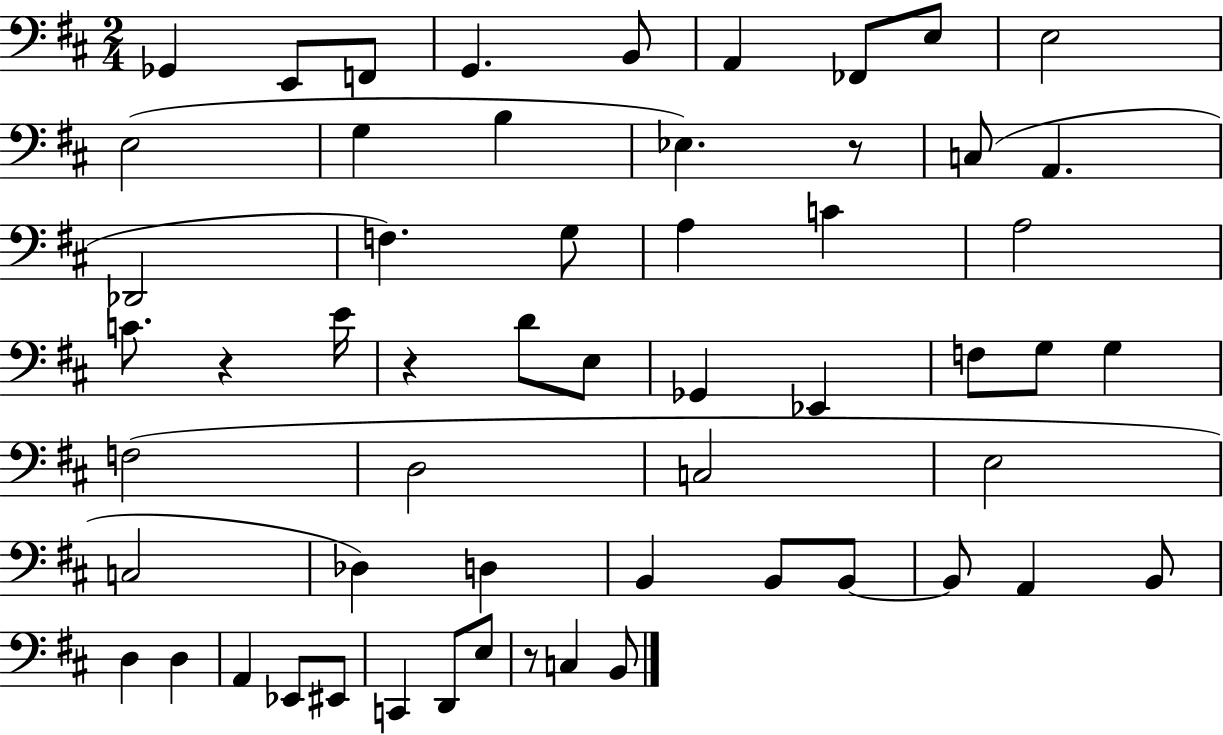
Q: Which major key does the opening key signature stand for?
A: D major